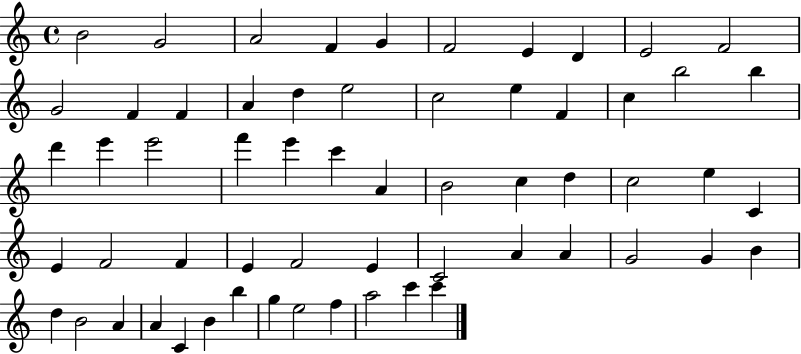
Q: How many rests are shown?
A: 0